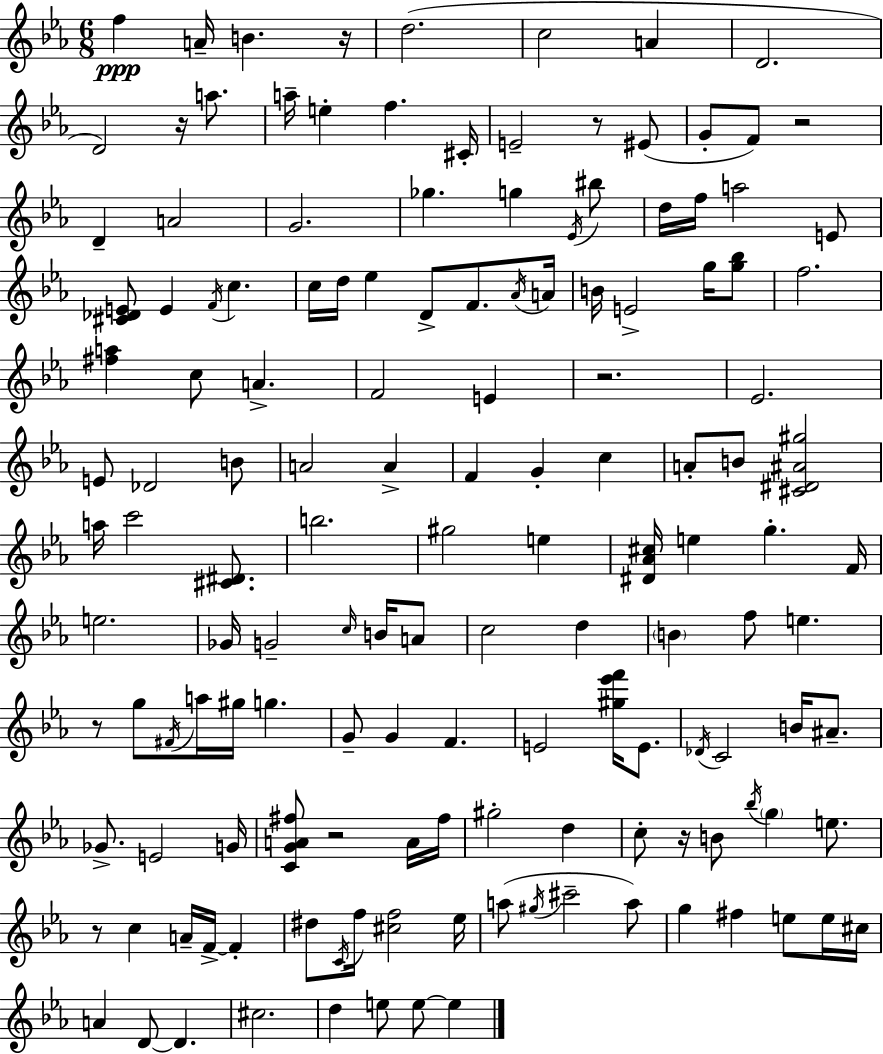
X:1
T:
M:6/8
L:1/8
K:Cm
!ppp!f2 !tenuto!=A/2 =B3 z/2 | (d6 | c4 =A2 | D6 |
D4) z/2 =a3/2 | !tenuto!=a/2 .=e2 f3 .^C/2 | !tenuto!=E4 z (^E | .G F) z4 |
!tenuto!D2 =A4 | G6 | _g3 =g2 {/E/2} ^b | d/2 f/2 =a4 =E |
[^C_D=E] =E2 {/F/2} =c3 | c/2 d/2 e2 !accent!D F3/2 {/A/2} =A/2 | =B/2 !accent!=E4 g/2 [g_b] | f6 |
[^f=a]2 c !accent!=A3 | F4 =E2 | z6 | E6 |
=E _D4 =B | =A4 !accent!=A2 | F2 .G2 c2 | .=A =B [^C^D^A^g]4 |
=a/2 c'4 [^C^D]3/2 | =b6 | ^g4 =e2 | [^DA^c]/2 =e2 .g3 F/2 |
=e6 | _G/2 !tenuto!=G4 {c/2} =B/2 =A | c4 d2 | =B2 f =e3 |
z g {/^F/2} =a/2 ^g/2 =g3 | !tenuto!G G2 F3 | =E4 [^g_e'f']/2 =E3/2 | {/_D/2} C4 =B/2 !tenuto!^A3/2 |
!accent!_G3/2 =E4 =G/2 | [CG=A^f] z4 =A/2 ^f/2 | .^g4 d2 | .c z/2 =B {/_b/2} g2 =e3/2 |
z c2 !tenuto!=A/2 !accent!F/2- .F2 | ^d {/C/2} f/2 [^cf]4 e/2 | (=a {/^g/2} !tenuto!^c'4 =a) | g2 ^f2 =e =e/2 ^c/2 |
=A2 D- D3 | ^c6 | d2 =e =e- =e2 |]